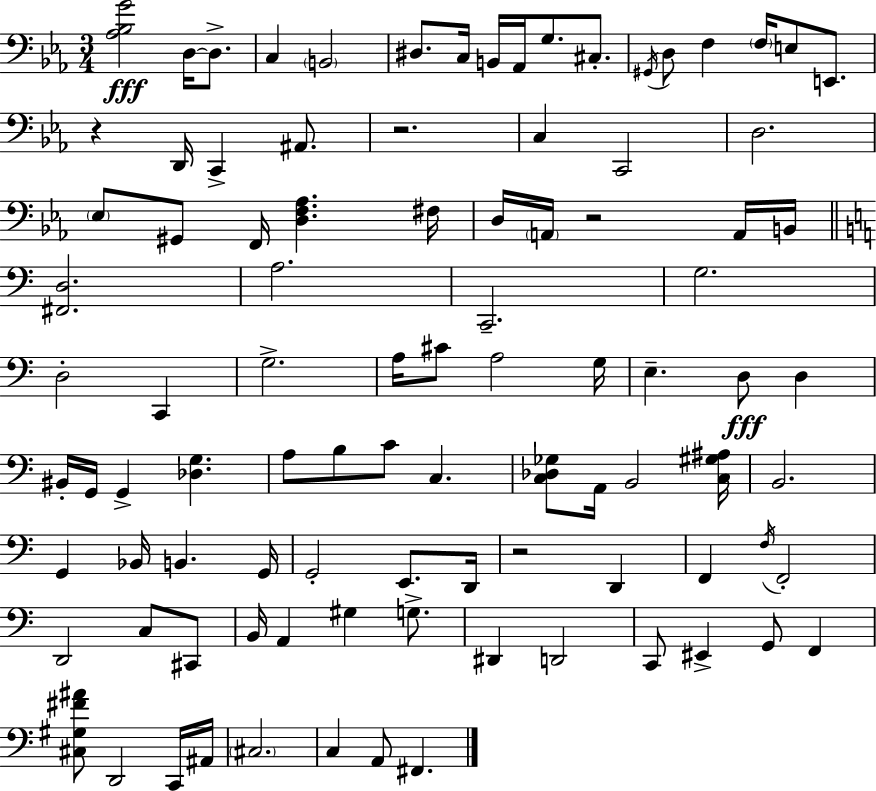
[Ab3,Bb3,G4]/h D3/s D3/e. C3/q B2/h D#3/e. C3/s B2/s Ab2/s G3/e. C#3/e. {G#2/s} D3/e F3/q F3/s E3/e E2/e. R/q D2/s C2/q A#2/e. R/h. C3/q C2/h D3/h. Eb3/e G#2/e F2/s [D3,F3,Ab3]/q. F#3/s D3/s A2/s R/h A2/s B2/s [F#2,D3]/h. A3/h. C2/h. G3/h. D3/h C2/q G3/h. A3/s C#4/e A3/h G3/s E3/q. D3/e D3/q B#2/s G2/s G2/q [Db3,G3]/q. A3/e B3/e C4/e C3/q. [C3,Db3,Gb3]/e A2/s B2/h [C3,G#3,A#3]/s B2/h. G2/q Bb2/s B2/q. G2/s G2/h E2/e. D2/s R/h D2/q F2/q {F3/s} F2/h D2/h C3/e C#2/e B2/s A2/q G#3/q G3/e. D#2/q D2/h C2/e E#2/q G2/e F2/q [C#3,G#3,F#4,A#4]/e D2/h C2/s A#2/s C#3/h. C3/q A2/e F#2/q.